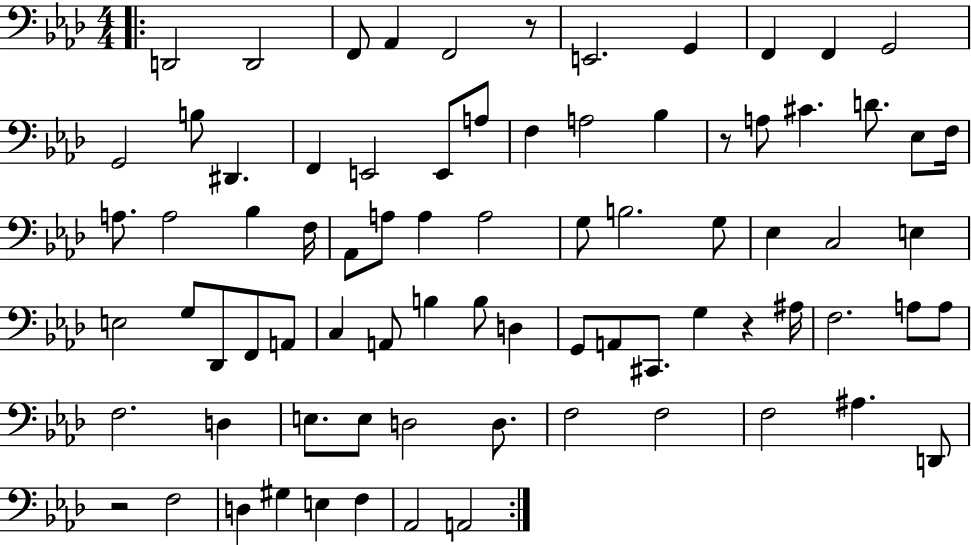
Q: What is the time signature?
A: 4/4